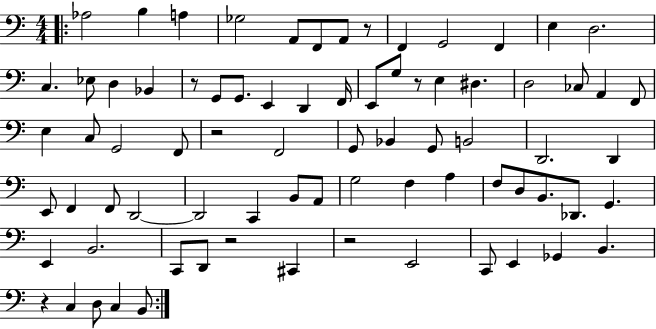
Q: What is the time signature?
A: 4/4